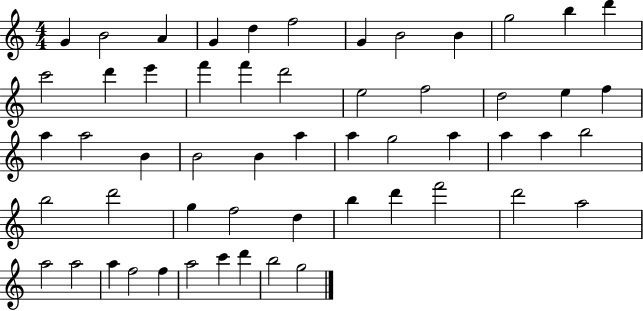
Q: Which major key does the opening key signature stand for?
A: C major